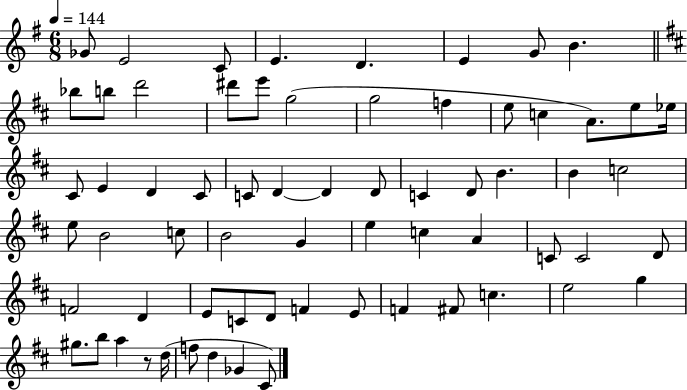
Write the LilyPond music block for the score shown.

{
  \clef treble
  \numericTimeSignature
  \time 6/8
  \key g \major
  \tempo 4 = 144
  ges'8 e'2 c'8 | e'4. d'4. | e'4 g'8 b'4. | \bar "||" \break \key d \major bes''8 b''8 d'''2 | dis'''8 e'''8 g''2( | g''2 f''4 | e''8 c''4 a'8.) e''8 ees''16 | \break cis'8 e'4 d'4 cis'8 | c'8 d'4~ d'4 d'8 | c'4 d'8 b'4. | b'4 c''2 | \break e''8 b'2 c''8 | b'2 g'4 | e''4 c''4 a'4 | c'8 c'2 d'8 | \break f'2 d'4 | e'8 c'8 d'8 f'4 e'8 | f'4 fis'8 c''4. | e''2 g''4 | \break gis''8. b''8 a''4 r8 d''16( | f''8 d''4 ges'4 cis'8) | \bar "|."
}